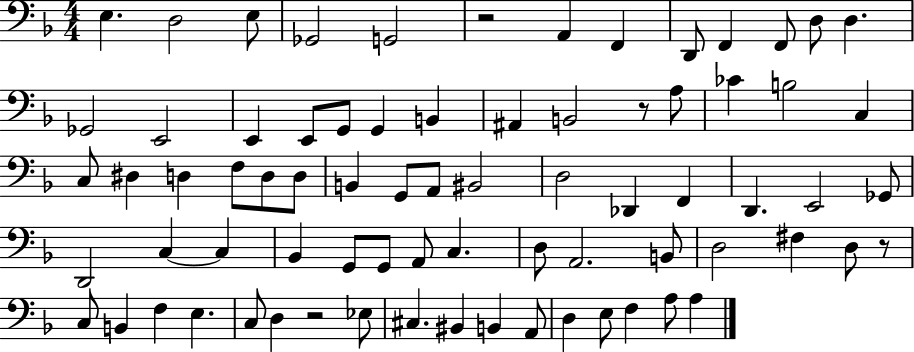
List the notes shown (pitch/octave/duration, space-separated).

E3/q. D3/h E3/e Gb2/h G2/h R/h A2/q F2/q D2/e F2/q F2/e D3/e D3/q. Gb2/h E2/h E2/q E2/e G2/e G2/q B2/q A#2/q B2/h R/e A3/e Cb4/q B3/h C3/q C3/e D#3/q D3/q F3/e D3/e D3/e B2/q G2/e A2/e B#2/h D3/h Db2/q F2/q D2/q. E2/h Gb2/e D2/h C3/q C3/q Bb2/q G2/e G2/e A2/e C3/q. D3/e A2/h. B2/e D3/h F#3/q D3/e R/e C3/e B2/q F3/q E3/q. C3/e D3/q R/h Eb3/e C#3/q. B#2/q B2/q A2/e D3/q E3/e F3/q A3/e A3/q